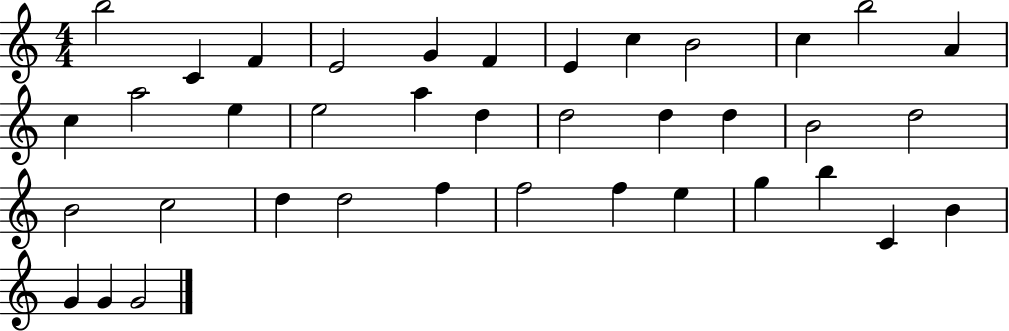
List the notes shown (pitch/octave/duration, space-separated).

B5/h C4/q F4/q E4/h G4/q F4/q E4/q C5/q B4/h C5/q B5/h A4/q C5/q A5/h E5/q E5/h A5/q D5/q D5/h D5/q D5/q B4/h D5/h B4/h C5/h D5/q D5/h F5/q F5/h F5/q E5/q G5/q B5/q C4/q B4/q G4/q G4/q G4/h